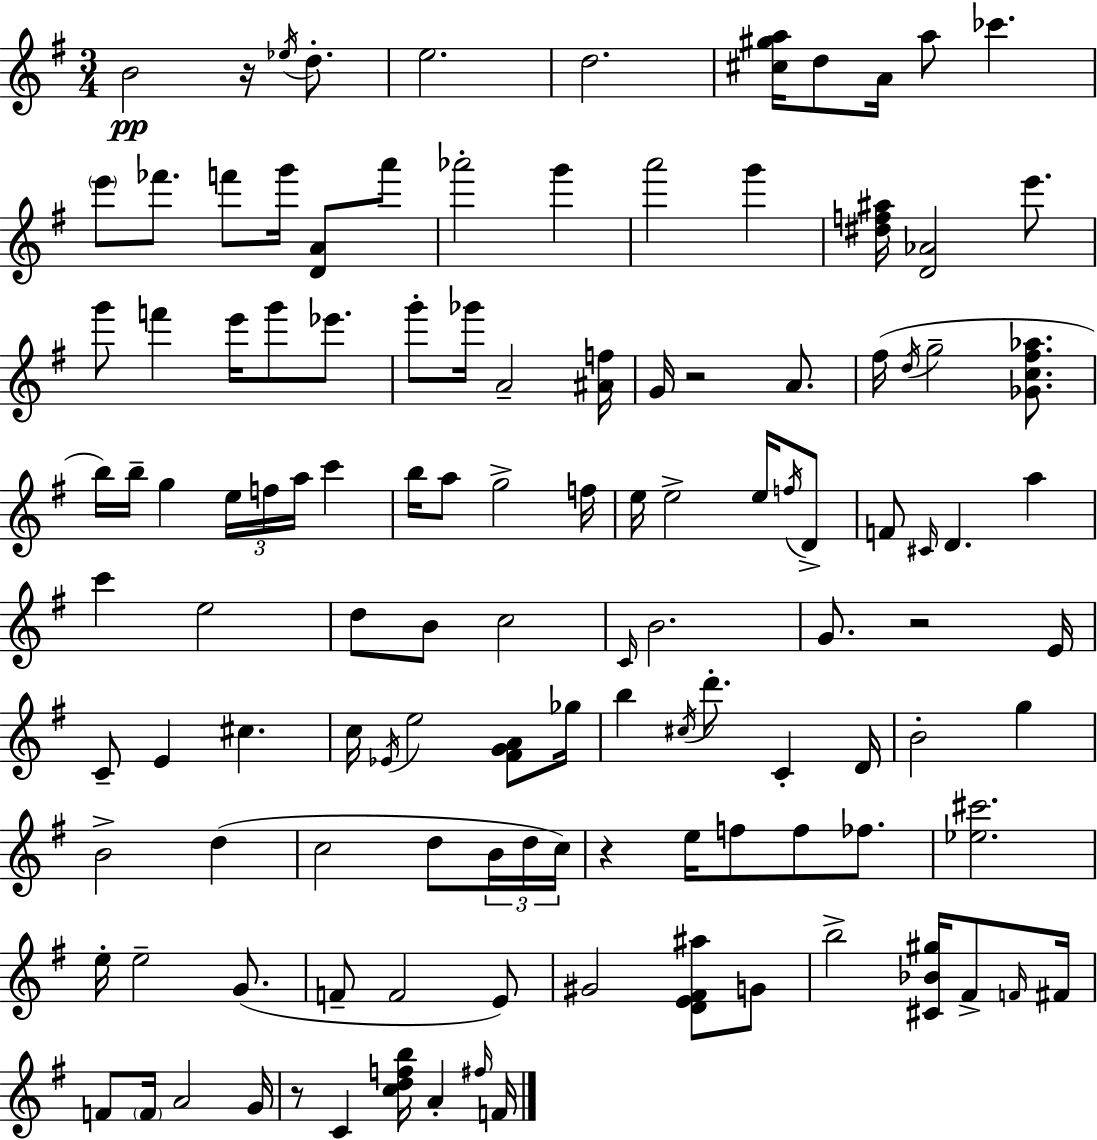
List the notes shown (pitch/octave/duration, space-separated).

B4/h R/s {Eb5/s} D5/e. E5/h. D5/h. [C#5,G#5,A5]/s D5/e A4/s A5/e Cb6/q. E6/e Fb6/e. F6/e G6/s [D4,A4]/e A6/e Ab6/h G6/q A6/h G6/q [D#5,F5,A#5]/s [D4,Ab4]/h E6/e. G6/e F6/q E6/s G6/e Eb6/e. G6/e Gb6/s A4/h [A#4,F5]/s G4/s R/h A4/e. F#5/s {D5/s} G5/h [Gb4,C5,F#5,Ab5]/e. B5/s B5/s G5/q 3(E5/s F5/s A5/s) C6/q B5/s A5/e G5/h F5/s E5/s E5/h E5/s {F5/s} D4/e F4/e {C#4/s} D4/q. A5/q C6/q E5/h D5/e B4/e C5/h {C4/s} B4/h. G4/e. R/h E4/s C4/e E4/q C#5/q. C5/s {Eb4/s} E5/h [F#4,G4,A4]/e Gb5/s B5/q {C#5/s} D6/e. C4/q D4/s B4/h G5/q B4/h D5/q C5/h D5/e 3(B4/s D5/s C5/s) R/q E5/s F5/e F5/e Fb5/e. [Eb5,C#6]/h. E5/s E5/h G4/e. F4/e F4/h E4/e G#4/h [D4,E4,F#4,A#5]/e G4/e B5/h [C#4,Bb4,G#5]/s F#4/e {F4/s} F#4/s F4/e F4/s A4/h G4/s R/e C4/q [C5,D5,F5,B5]/s A4/q {F#5/s} F4/s